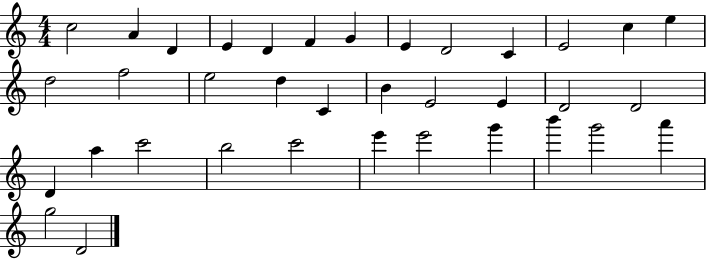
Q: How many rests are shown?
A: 0